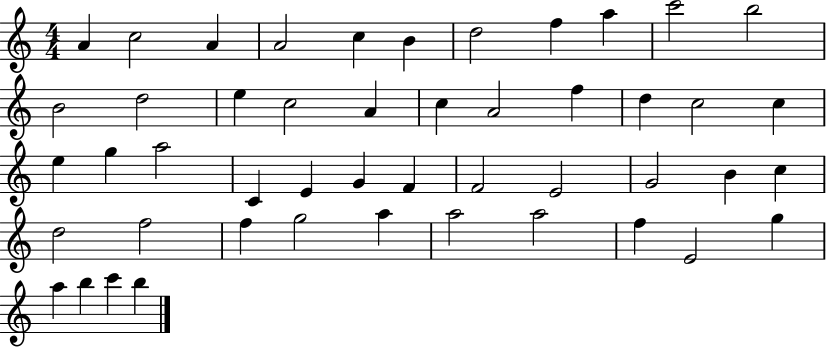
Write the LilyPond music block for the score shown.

{
  \clef treble
  \numericTimeSignature
  \time 4/4
  \key c \major
  a'4 c''2 a'4 | a'2 c''4 b'4 | d''2 f''4 a''4 | c'''2 b''2 | \break b'2 d''2 | e''4 c''2 a'4 | c''4 a'2 f''4 | d''4 c''2 c''4 | \break e''4 g''4 a''2 | c'4 e'4 g'4 f'4 | f'2 e'2 | g'2 b'4 c''4 | \break d''2 f''2 | f''4 g''2 a''4 | a''2 a''2 | f''4 e'2 g''4 | \break a''4 b''4 c'''4 b''4 | \bar "|."
}